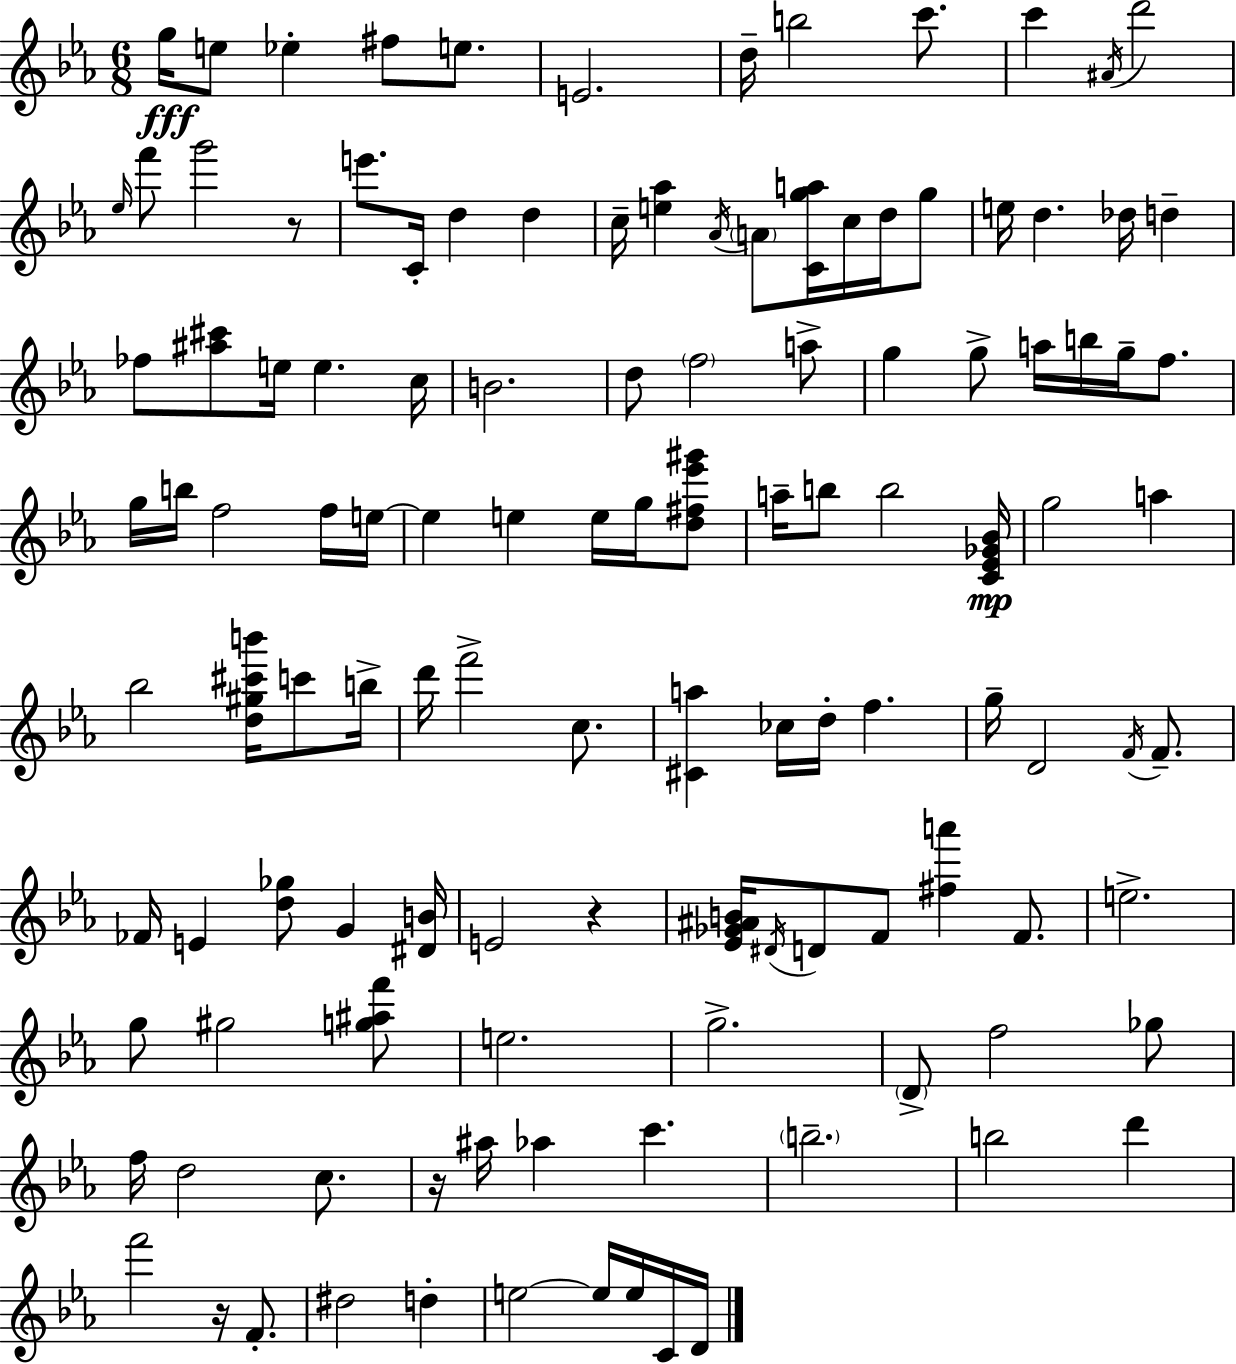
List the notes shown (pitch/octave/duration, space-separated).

G5/s E5/e Eb5/q F#5/e E5/e. E4/h. D5/s B5/h C6/e. C6/q {A#4/s} D6/h {Eb5/s} F6/e G6/h R/e E6/e. C4/s D5/q D5/q C5/s [E5,Ab5]/q {Ab4/s} A4/e [C4,G5,A5]/s C5/s D5/s G5/e E5/s D5/q. Db5/s D5/q Fb5/e [A#5,C#6]/e E5/s E5/q. C5/s B4/h. D5/e F5/h A5/e G5/q G5/e A5/s B5/s G5/s F5/e. G5/s B5/s F5/h F5/s E5/s E5/q E5/q E5/s G5/s [D5,F#5,Eb6,G#6]/e A5/s B5/e B5/h [C4,Eb4,Gb4,Bb4]/s G5/h A5/q Bb5/h [D5,G#5,C#6,B6]/s C6/e B5/s D6/s F6/h C5/e. [C#4,A5]/q Cb5/s D5/s F5/q. G5/s D4/h {F4/s} F4/e. Fb4/s E4/q [D5,Gb5]/e G4/q [D#4,B4]/s E4/h R/q [Eb4,Gb4,A#4,B4]/s {D#4/s} D4/e F4/e [F#5,A6]/q F4/e. E5/h. G5/e G#5/h [G5,A#5,F6]/e E5/h. G5/h. D4/e F5/h Gb5/e F5/s D5/h C5/e. R/s A#5/s Ab5/q C6/q. B5/h. B5/h D6/q F6/h R/s F4/e. D#5/h D5/q E5/h E5/s E5/s C4/s D4/s